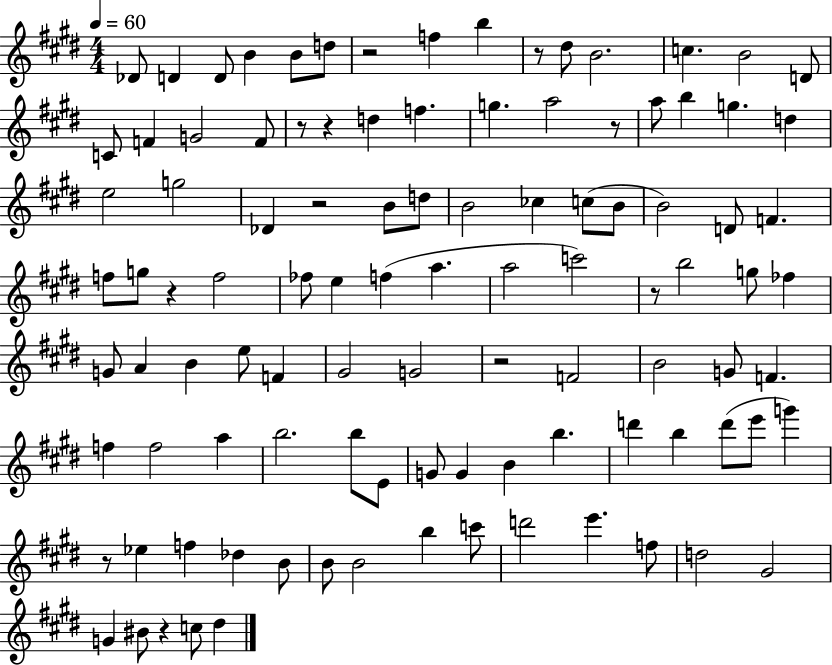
Db4/e D4/q D4/e B4/q B4/e D5/e R/h F5/q B5/q R/e D#5/e B4/h. C5/q. B4/h D4/e C4/e F4/q G4/h F4/e R/e R/q D5/q F5/q. G5/q. A5/h R/e A5/e B5/q G5/q. D5/q E5/h G5/h Db4/q R/h B4/e D5/e B4/h Cb5/q C5/e B4/e B4/h D4/e F4/q. F5/e G5/e R/q F5/h Fb5/e E5/q F5/q A5/q. A5/h C6/h R/e B5/h G5/e Fb5/q G4/e A4/q B4/q E5/e F4/q G#4/h G4/h R/h F4/h B4/h G4/e F4/q. F5/q F5/h A5/q B5/h. B5/e E4/e G4/e G4/q B4/q B5/q. D6/q B5/q D6/e E6/e G6/q R/e Eb5/q F5/q Db5/q B4/e B4/e B4/h B5/q C6/e D6/h E6/q. F5/e D5/h G#4/h G4/q B#4/e R/q C5/e D#5/q